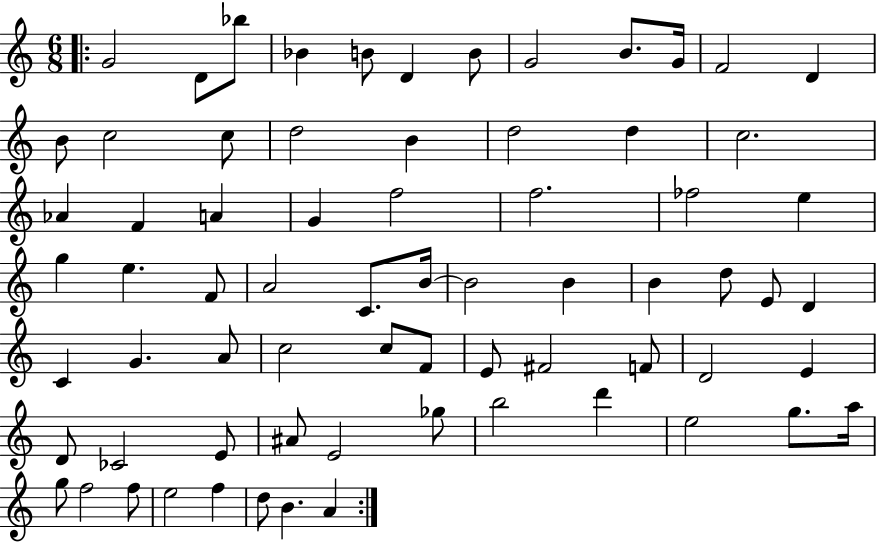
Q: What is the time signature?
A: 6/8